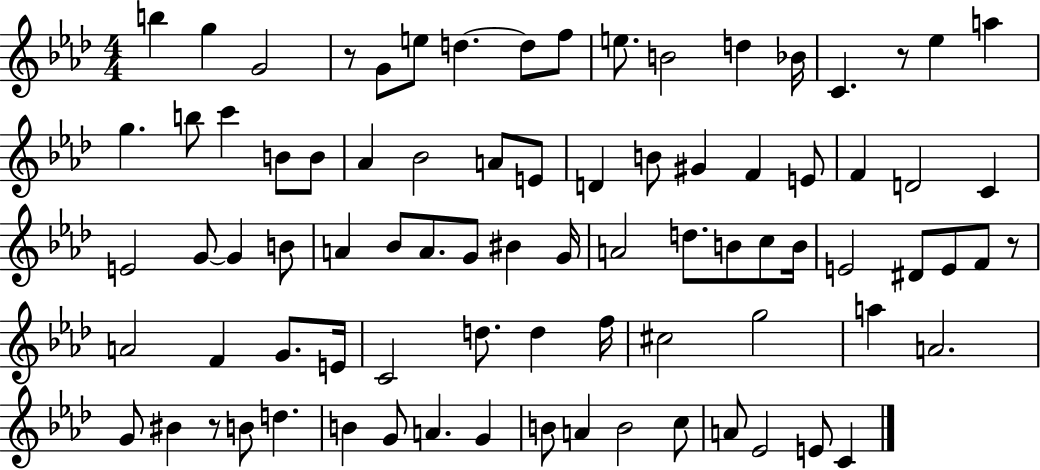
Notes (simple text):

B5/q G5/q G4/h R/e G4/e E5/e D5/q. D5/e F5/e E5/e. B4/h D5/q Bb4/s C4/q. R/e Eb5/q A5/q G5/q. B5/e C6/q B4/e B4/e Ab4/q Bb4/h A4/e E4/e D4/q B4/e G#4/q F4/q E4/e F4/q D4/h C4/q E4/h G4/e G4/q B4/e A4/q Bb4/e A4/e. G4/e B#4/q G4/s A4/h D5/e. B4/e C5/e B4/s E4/h D#4/e E4/e F4/e R/e A4/h F4/q G4/e. E4/s C4/h D5/e. D5/q F5/s C#5/h G5/h A5/q A4/h. G4/e B#4/q R/e B4/e D5/q. B4/q G4/e A4/q. G4/q B4/e A4/q B4/h C5/e A4/e Eb4/h E4/e C4/q